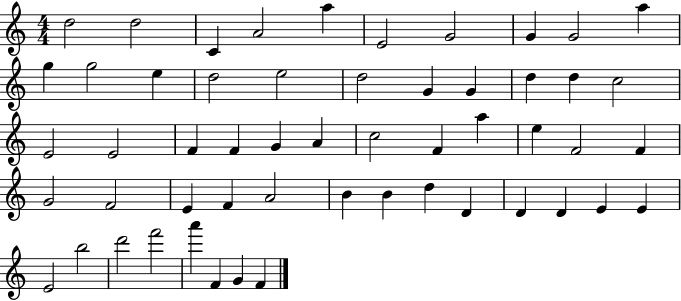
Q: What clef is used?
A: treble